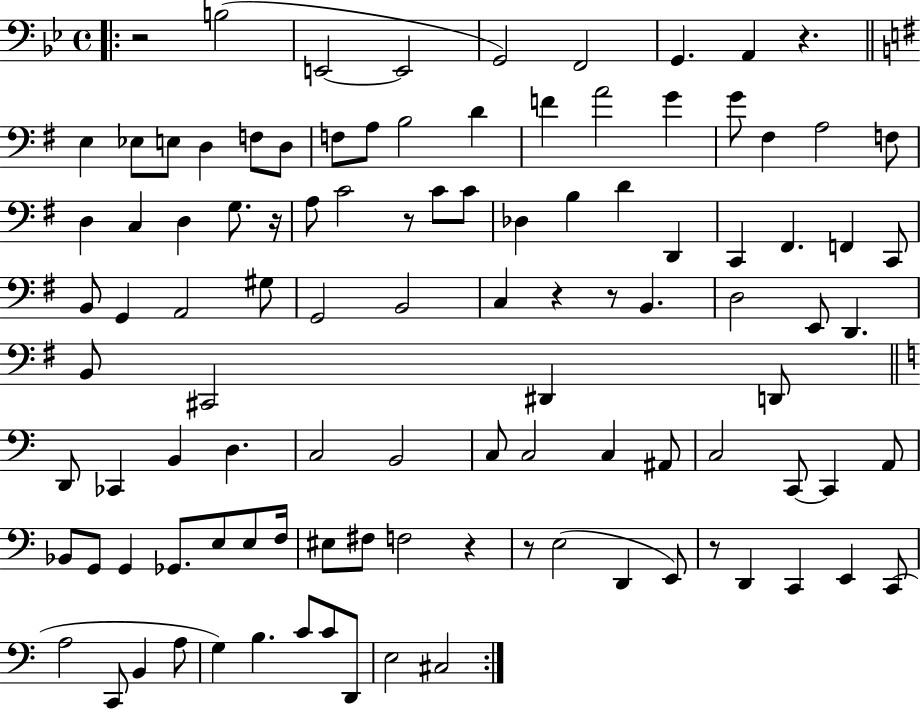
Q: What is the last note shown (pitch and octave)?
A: C#3